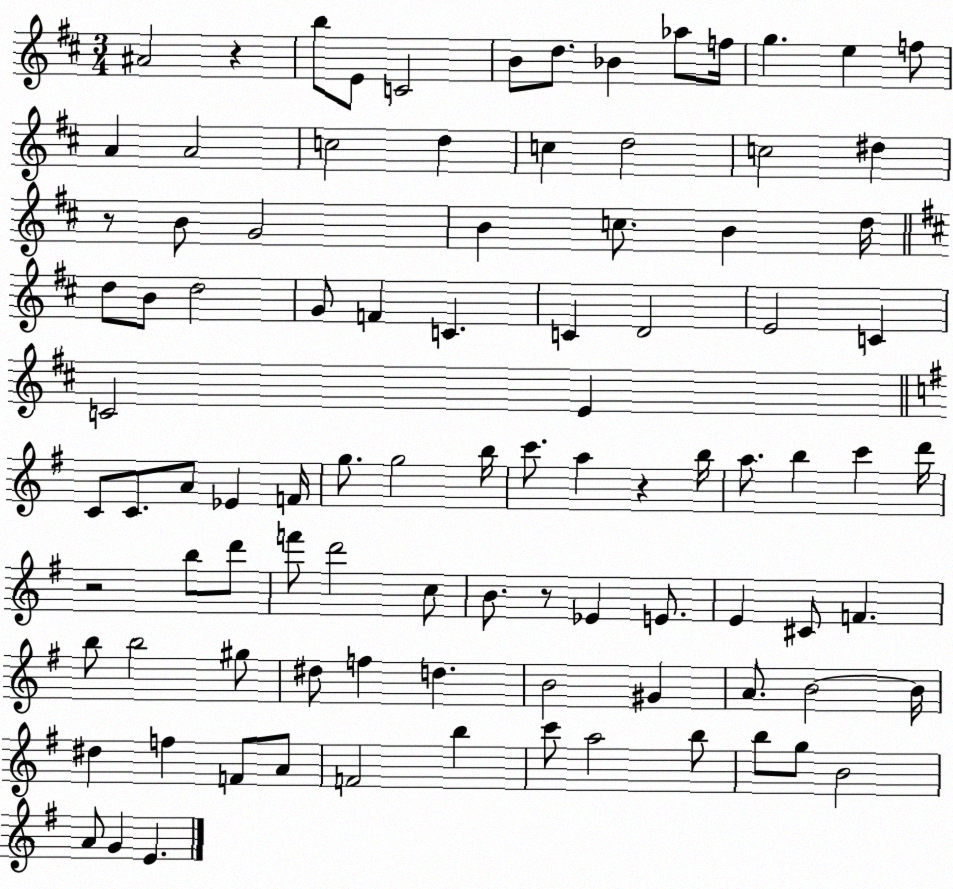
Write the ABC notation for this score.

X:1
T:
M:3/4
L:1/8
K:D
^A4 z2 | b E =C4 | B d3/2 _B2 _a =f/2 | g3 e2 =f |
A2 A4 | =c4 d2 | =c2 d4 | =c4 ^d2 |
z B G4 | B2 =c3/2 B2 d/2 ||
K:D
d B d4 | G =F2 =C3 | =C2 D4 | E4 =C2 |
=C4 E2 ||
K:G
C C3/2 A _E2 =F/2 | g3/2 g4 b/2 | c'3/2 a2 z2 b/2 | a3/2 b2 c'2 d'/2 |
z4 b d' | =f' d'4 c | B3/2 z _E2 =E3/2 | E2 ^C =F3 |
b b4 ^g | ^d =f2 =d3 | B4 ^G2 | A3/2 B4- B/2 |
^d2 =f2 =F A | =F4 b2 | c' a4 b | b g B4 |
A G2 E3 |]